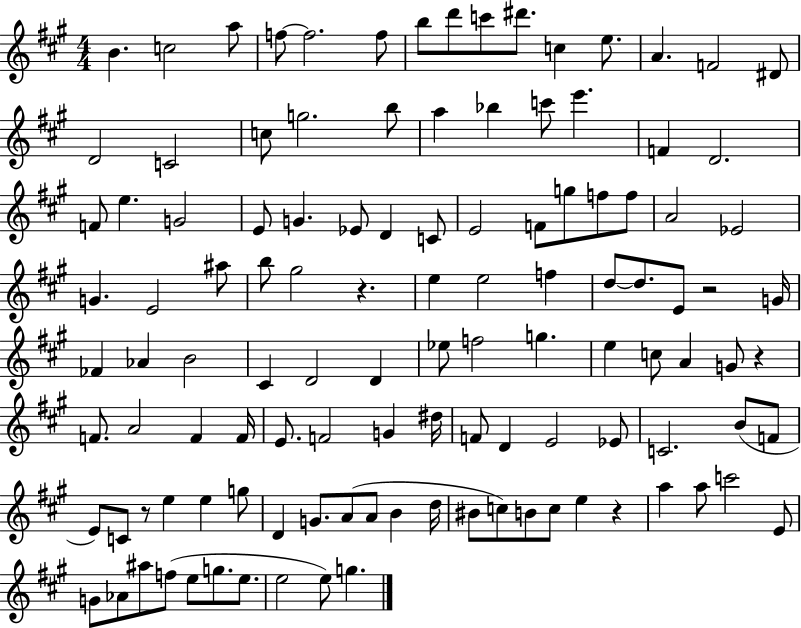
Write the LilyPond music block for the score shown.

{
  \clef treble
  \numericTimeSignature
  \time 4/4
  \key a \major
  b'4. c''2 a''8 | f''8~ f''2. f''8 | b''8 d'''8 c'''8 dis'''8. c''4 e''8. | a'4. f'2 dis'8 | \break d'2 c'2 | c''8 g''2. b''8 | a''4 bes''4 c'''8 e'''4. | f'4 d'2. | \break f'8 e''4. g'2 | e'8 g'4. ees'8 d'4 c'8 | e'2 f'8 g''8 f''8 f''8 | a'2 ees'2 | \break g'4. e'2 ais''8 | b''8 gis''2 r4. | e''4 e''2 f''4 | d''8~ d''8. e'8 r2 g'16 | \break fes'4 aes'4 b'2 | cis'4 d'2 d'4 | ees''8 f''2 g''4. | e''4 c''8 a'4 g'8 r4 | \break f'8. a'2 f'4 f'16 | e'8. f'2 g'4 dis''16 | f'8 d'4 e'2 ees'8 | c'2. b'8( f'8 | \break e'8) c'8 r8 e''4 e''4 g''8 | d'4 g'8. a'8( a'8 b'4 d''16 | bis'8 c''8) b'8 c''8 e''4 r4 | a''4 a''8 c'''2 e'8 | \break g'8 aes'8 ais''8 f''8( e''8 g''8. e''8. | e''2 e''8) g''4. | \bar "|."
}